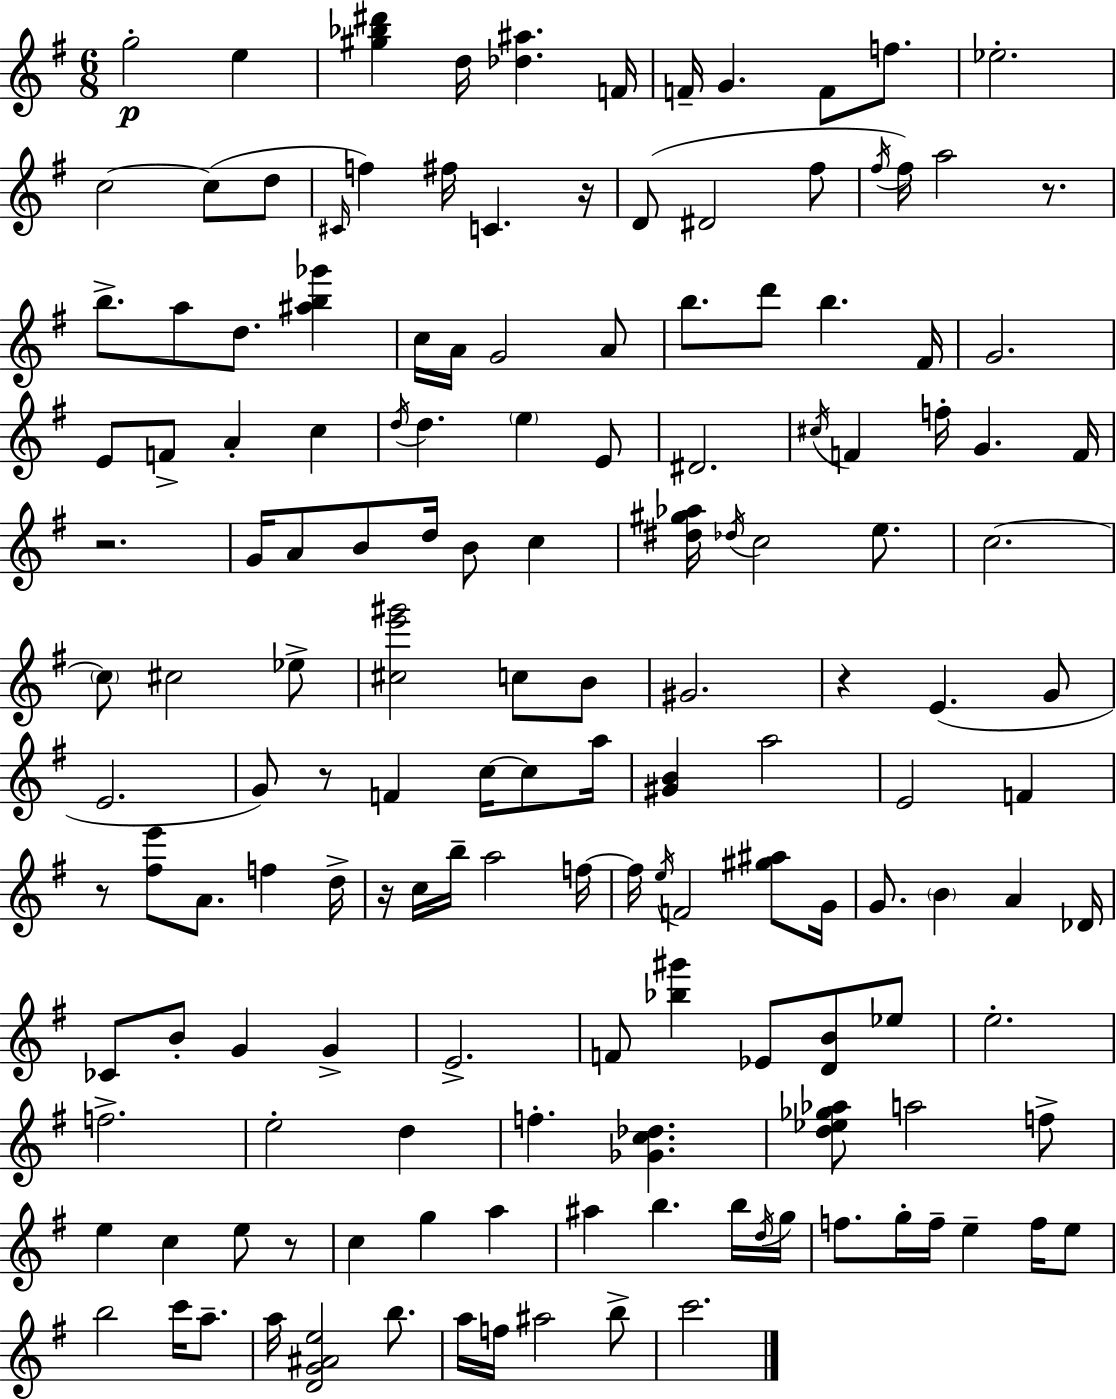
{
  \clef treble
  \numericTimeSignature
  \time 6/8
  \key g \major
  g''2-.\p e''4 | <gis'' bes'' dis'''>4 d''16 <des'' ais''>4. f'16 | f'16-- g'4. f'8 f''8. | ees''2.-. | \break c''2~ c''8( d''8 | \grace { cis'16 } f''4) fis''16 c'4. r16 | d'8( dis'2 fis''8 | \acciaccatura { fis''16 } fis''16) a''2 r8. | \break b''8.-> a''8 d''8. <ais'' b'' ges'''>4 | c''16 a'16 g'2 a'8 | b''8. d'''8 b''4. fis'16 | g'2. | \break e'8 f'8-> a'4-. c''4 | \acciaccatura { d''16 } d''4. \parenthesize e''4 e'8 | dis'2. | \acciaccatura { cis''16 } f'4 f''16-. g'4. f'16 | \break r2. | g'16 a'8 b'8 d''16 b'8 c''4 | <dis'' gis'' aes''>16 \acciaccatura { des''16 } c''2 e''8. | c''2.~ | \break \parenthesize c''8 cis''2 ees''8-> | <cis'' e''' gis'''>2 c''8 b'8 | gis'2. | r4 e'4.( g'8 | \break e'2. | g'8) r8 f'4 c''16~ c''8 a''16 | <gis' b'>4 a''2 | e'2 f'4 | \break r8 <fis'' e'''>8 a'8. f''4 d''16-> | r16 c''16 b''16-- a''2 f''16~ | f''16 \acciaccatura { e''16 } f'2 <gis'' ais''>8 g'16 | g'8. \parenthesize b'4 a'4 des'16 | \break ces'8 b'8-. g'4 g'4-> | e'2.-> | f'8 <bes'' gis'''>4 ees'8 <d' b'>8 ees''8 | e''2.-. | \break f''2.-> | e''2-. d''4 | f''4.-. <ges' c'' des''>4. | <d'' ees'' ges'' aes''>8 a''2 f''8-> | \break e''4 c''4 e''8 r8 | c''4 g''4 a''4 | ais''4 b''4. b''16 \acciaccatura { d''16 } g''16 | f''8. g''16-. f''16-- e''4-- f''16 e''8 | \break b''2 c'''16 a''8.-- | a''16 <d' g' ais' e''>2 b''8. | a''16 f''16 ais''2 b''8-> | c'''2. | \break \bar "|."
}